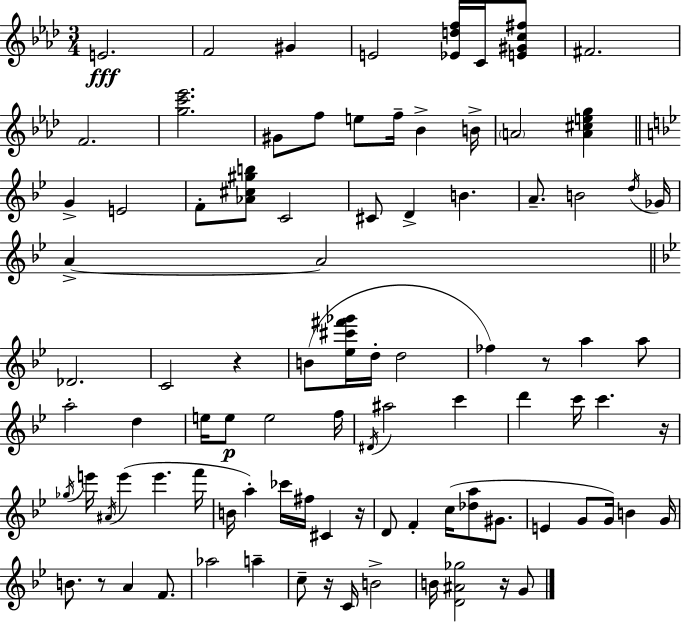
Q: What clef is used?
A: treble